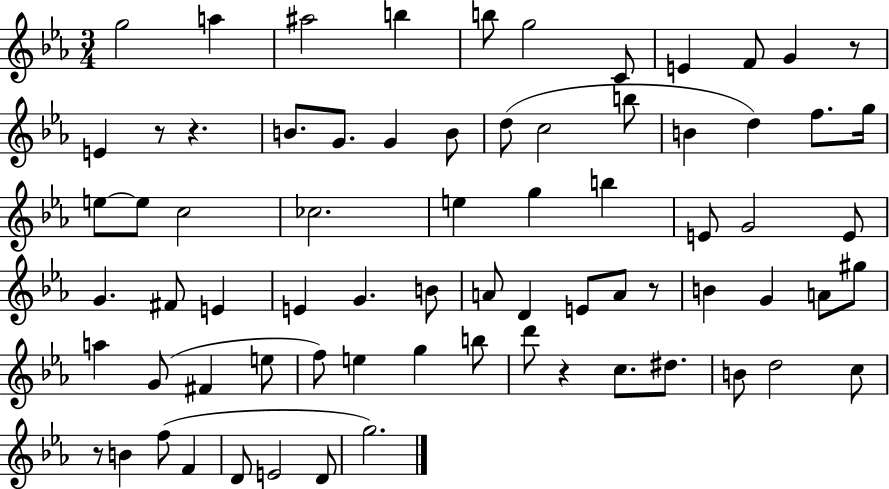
X:1
T:
M:3/4
L:1/8
K:Eb
g4 =a2 | ^a4 =b2 | =b g4 C | =E2 F G2 z |
=E2 z z3 | =B3/2 G3/2 G2 =B | (d c4 =b | =B2 d2) f3/2 g/2 |
=e- =e c4 | _c6 | =e2 g2 =b2 | =E G4 =E |
G3 ^F =E2 | =E2 G3 =B | =A D2 =E =A z | =B2 G2 =A ^g |
=a2 (G ^F2 =e | f) =e2 g2 =b | d' z2 c3/2 ^d3/2 | =B d4 c |
z =B2 (f F2 | D =E4 D | g6) |]